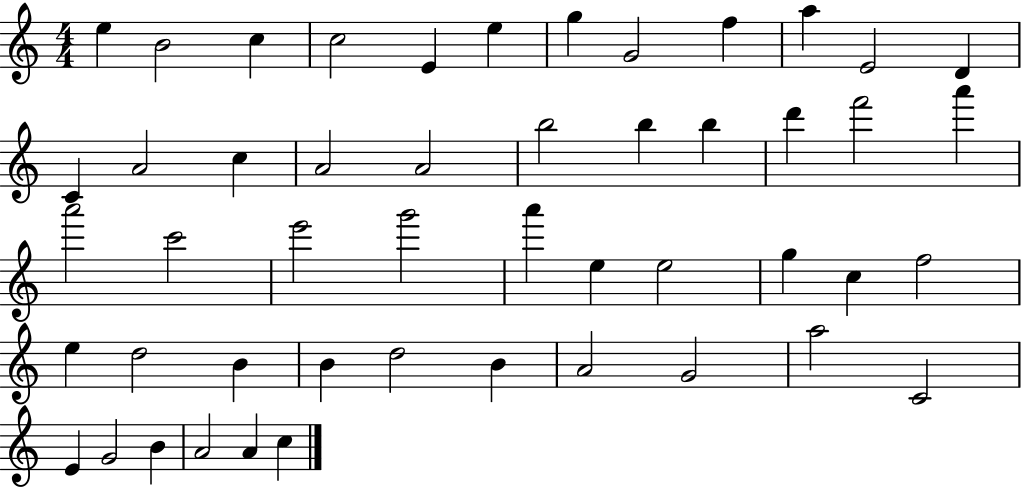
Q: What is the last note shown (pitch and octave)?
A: C5